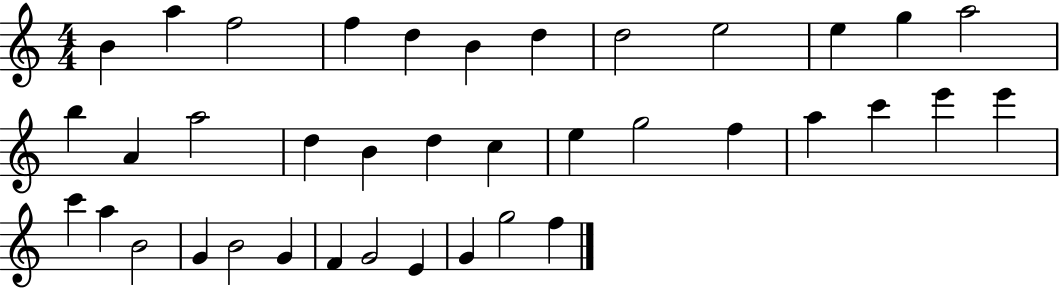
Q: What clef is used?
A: treble